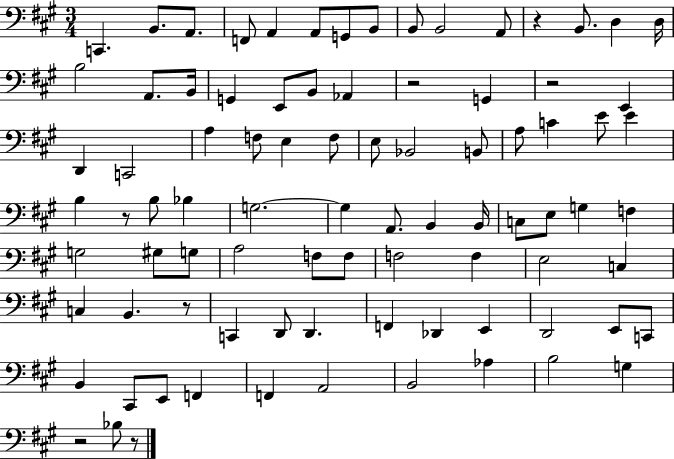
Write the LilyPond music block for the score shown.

{
  \clef bass
  \numericTimeSignature
  \time 3/4
  \key a \major
  c,4. b,8. a,8. | f,8 a,4 a,8 g,8 b,8 | b,8 b,2 a,8 | r4 b,8. d4 d16 | \break b2 a,8. b,16 | g,4 e,8 b,8 aes,4 | r2 g,4 | r2 e,4 | \break d,4 c,2 | a4 f8 e4 f8 | e8 bes,2 b,8 | a8 c'4 e'8 e'4 | \break b4 r8 b8 bes4 | g2.~ | g4 a,8. b,4 b,16 | c8 e8 g4 f4 | \break g2 gis8 g8 | a2 f8 f8 | f2 f4 | e2 c4 | \break c4 b,4. r8 | c,4 d,8 d,4. | f,4 des,4 e,4 | d,2 e,8 c,8 | \break b,4 cis,8 e,8 f,4 | f,4 a,2 | b,2 aes4 | b2 g4 | \break r2 bes8 r8 | \bar "|."
}